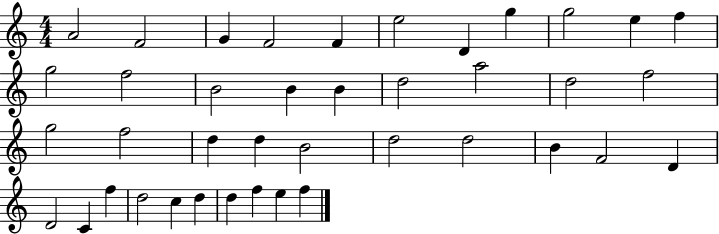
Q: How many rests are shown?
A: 0